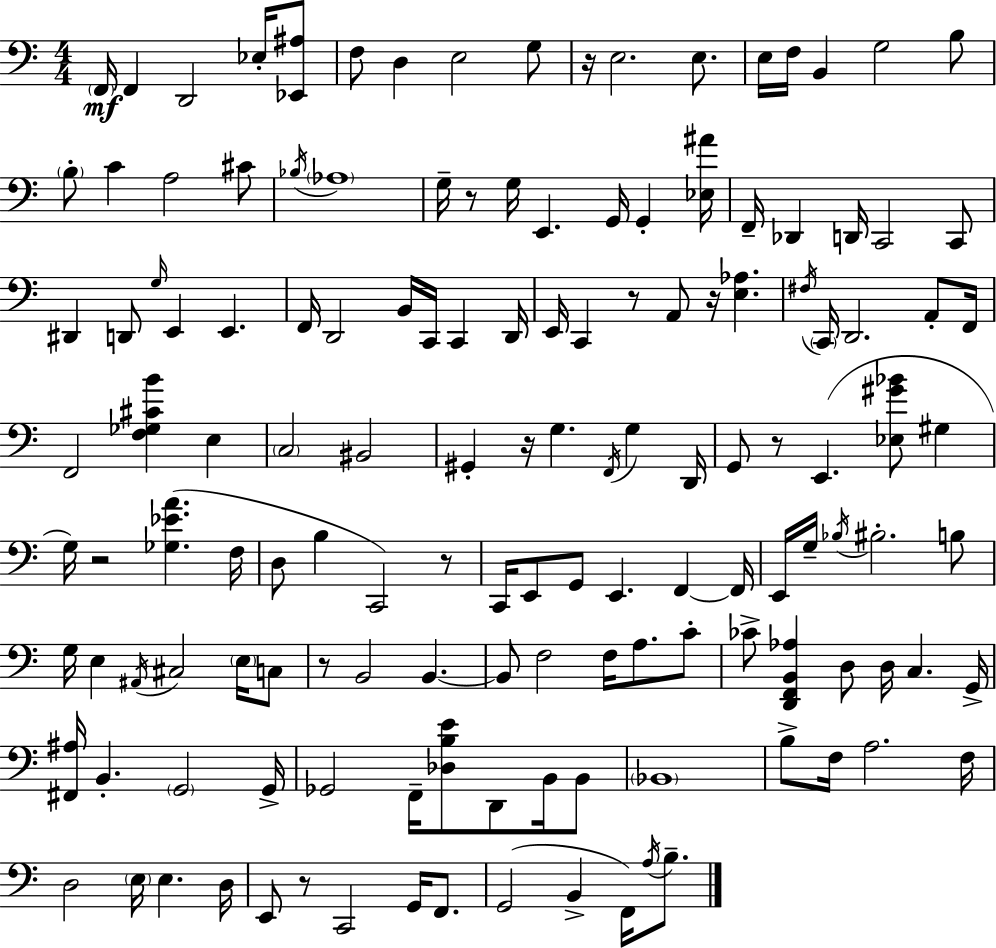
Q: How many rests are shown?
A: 10